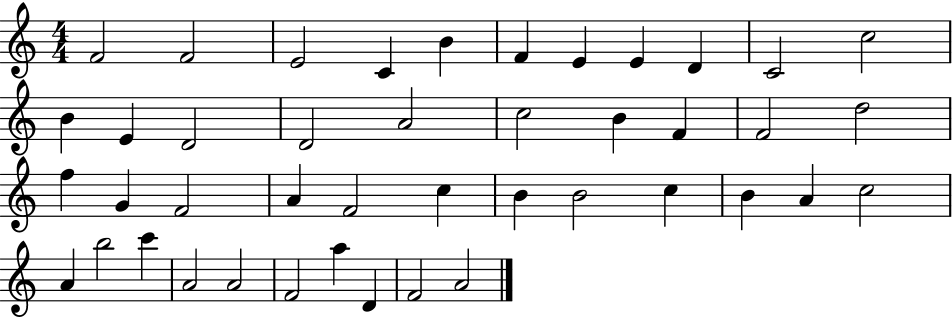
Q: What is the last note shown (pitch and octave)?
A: A4